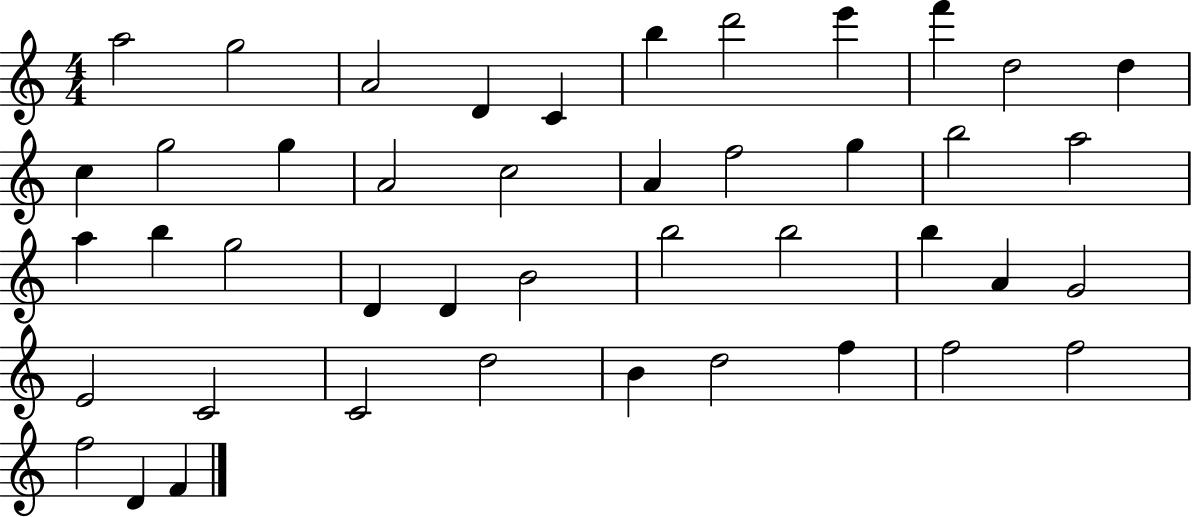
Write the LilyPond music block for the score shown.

{
  \clef treble
  \numericTimeSignature
  \time 4/4
  \key c \major
  a''2 g''2 | a'2 d'4 c'4 | b''4 d'''2 e'''4 | f'''4 d''2 d''4 | \break c''4 g''2 g''4 | a'2 c''2 | a'4 f''2 g''4 | b''2 a''2 | \break a''4 b''4 g''2 | d'4 d'4 b'2 | b''2 b''2 | b''4 a'4 g'2 | \break e'2 c'2 | c'2 d''2 | b'4 d''2 f''4 | f''2 f''2 | \break f''2 d'4 f'4 | \bar "|."
}